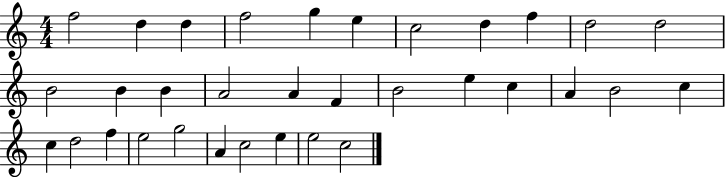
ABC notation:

X:1
T:
M:4/4
L:1/8
K:C
f4 d2 d2 | f4 g2 e2 | c4 d2 f2 | d4 d4 |
B4 B2 B2 | A4 A2 F2 | B4 e2 c2 | A2 B4 c2 |
c2 d4 f2 | e4 g4 | A2 c4 e2 | e4 c4 |]